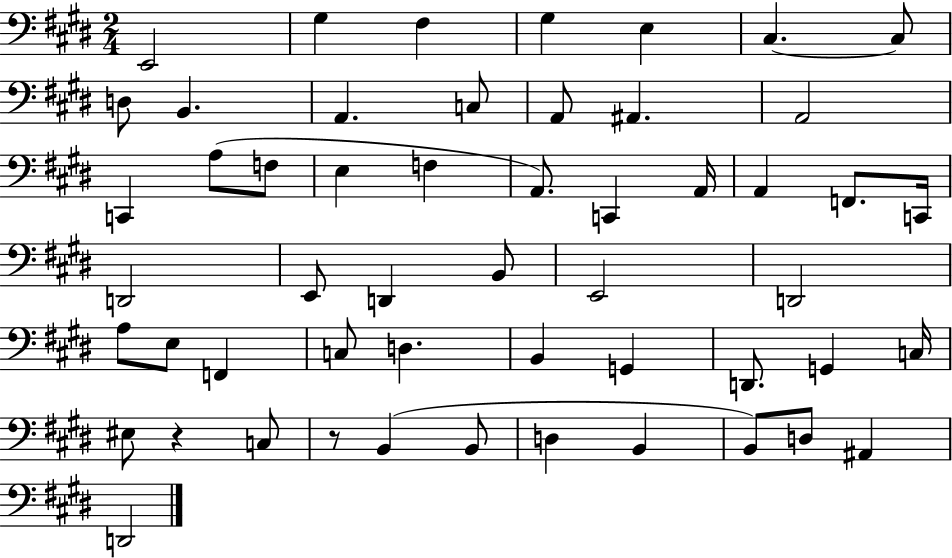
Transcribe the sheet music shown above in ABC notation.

X:1
T:
M:2/4
L:1/8
K:E clef=bass
E,,4 | G,2 F,2 | G,2 E,2 | C,3- C, |
=D, B,,3 | A,,3 =C, | A,, ^A,,3 | A,,4 |
=C,,2 (A, =F, | E,2 =F,2 | A,,3/2) =C,,2 A,,/2 | A,,2 =F,,3/2 =C,,/2 |
=D,,4 | E,, =D,,2 B,, | E,,4 | =D,,4 |
A, E, =F,,2 | =C, =D,3 | B,,2 =G,,2 | =D,,3/2 =G,,2 =C,/2 |
^E, z2 =C, | z (B,,2 B,, | =D,2 B,,2 | B,,) =D, ^A,,2 |
=D,,4 |]